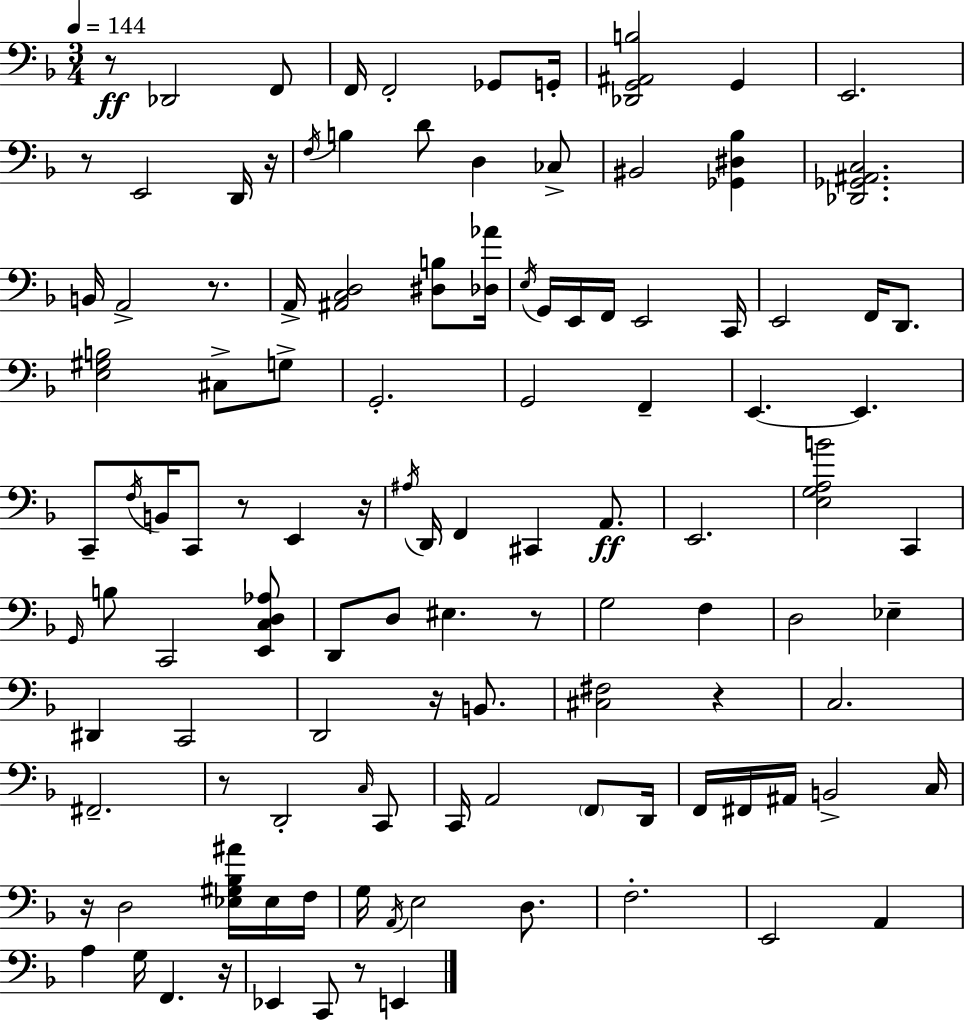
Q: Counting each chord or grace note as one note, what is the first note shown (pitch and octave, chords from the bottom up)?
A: Db2